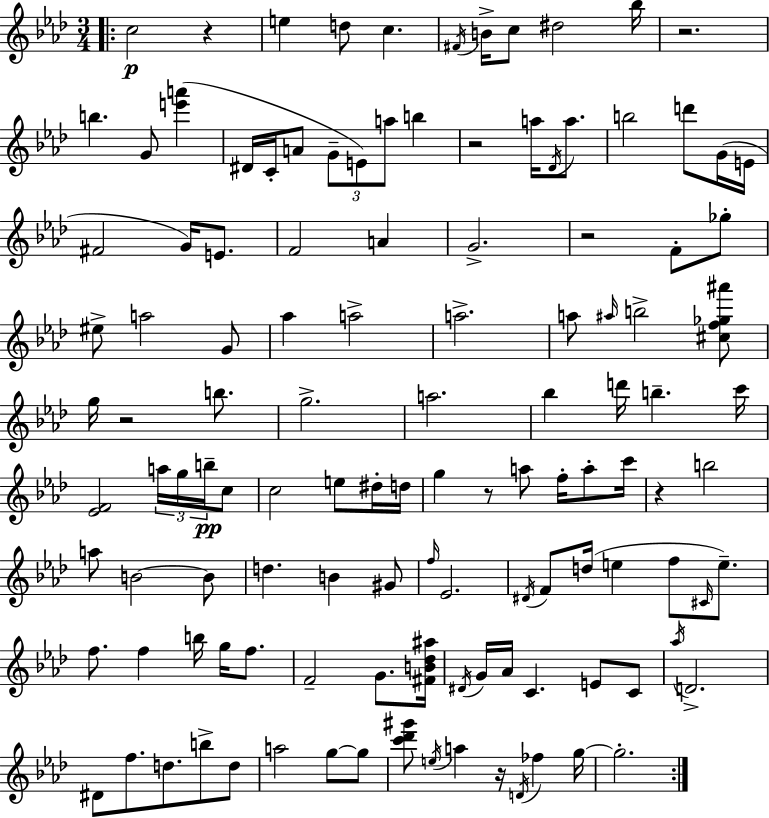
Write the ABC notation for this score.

X:1
T:
M:3/4
L:1/8
K:Ab
|: !p!c4 z2 | =e2 =d c3 | {/^F/2} !accent!=B/2 c ^d4 _b/2 | z6 |
=b3 G ([=e'=a']2 | ^D/2 .C/2 =A (3!tenuto!G =E) =a =b2 | z4 =a/2 {/D/2} =a3/2 | =b4 =d' (G/2 =E/2 |
^F4 G/2) =E3/2 | F4 =A2 | !accent!G6 | z4 .F ._g |
!accent!^e =a4 G | a2 !accent!=a4 | !accent!=a6 | =a {^a/2} !accent!=b4 [^cf_g^a'] |
g/2 z4 =b3/2 | !accent!g6 | =a6 | b2 =d'/2 !tenuto!=b3 c'/2 |
[EF]4 (3=a/2 g/2 !pp!!tenuto!=b/2 c | c4 =e .^d/2 =d/2 | g2 z =a .f/2 .=a c'/2 | z2 =b4 |
=a =B4- =B | =d3 =B2 ^G | {f/2} E6 | {/^D/2} F (=d/2 =e2 f {^C/2} !tenuto!=e3/2) |
f3/2 f2 =b/2 g/2 f3/2 | !tenuto!F4 G3/2 [^F=Bd^a]/2 | {/^D/2} G/2 A/2 C3 =E C | {/a/2} !accent!=D6 |
^D f3/2 =d3/2 !accent!=b =d | =a4 g- g | [c'd'^g'] {/=e/2} =a2 z/2 {/=D/2} _f2 =g/2- | .g6 :|